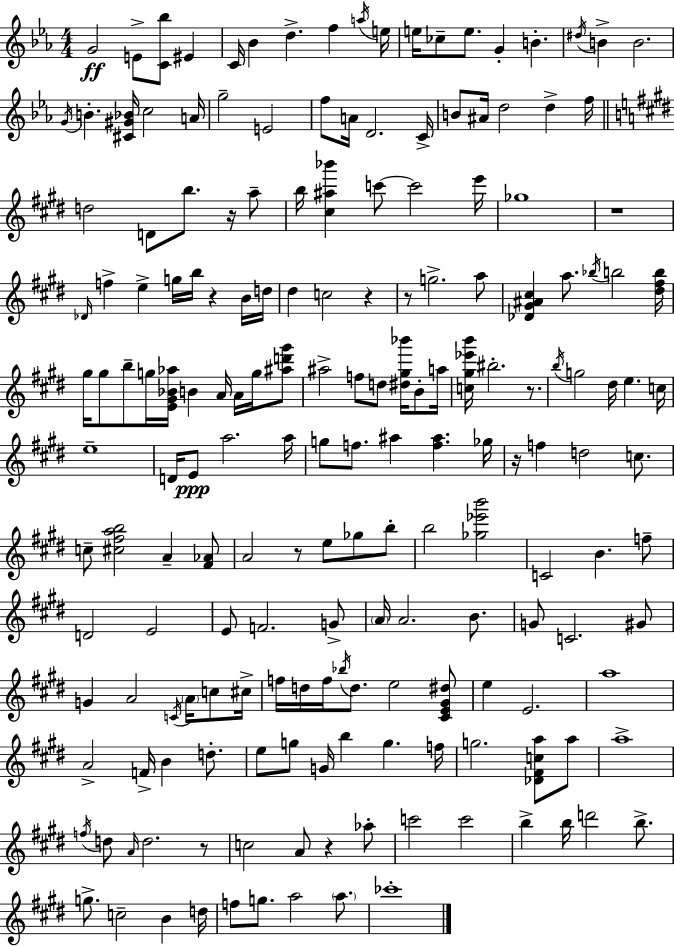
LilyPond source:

{
  \clef treble
  \numericTimeSignature
  \time 4/4
  \key c \minor
  g'2\ff e'8-> <c' bes''>8 eis'4 | c'16 bes'4 d''4.-> f''4 \acciaccatura { a''16 } e''16 | e''16 ces''8-- e''8. g'4-. b'4.-. | \acciaccatura { dis''16 } b'4-> b'2. | \break \acciaccatura { g'16 } b'4.-. <cis' gis' bes'>16 c''2 a'16 | g''2-- e'2 | f''8 a'16 d'2. c'16-> | b'8 ais'16 d''2 d''4-> f''16 | \break \bar "||" \break \key e \major d''2 d'8 b''8. r16 a''8-- | b''16 <cis'' ais'' bes'''>4 c'''8~ c'''2 e'''16 | ges''1 | r1 | \break \grace { des'16 } f''4-> e''4-> g''16 b''16 r4 b'16 d''16 | dis''4 c''2 r4 | r8 g''2.-> a''8 | <des' gis' ais' cis''>4 a''8. \acciaccatura { bes''16 } b''2 <dis'' fis'' b''>16 | \break gis''16 gis''8 b''8-- g''16 <e' gis' bes' aes''>16 b'4 a'16 a'16 g''16 <ais'' d''' gis'''>8 | ais''2-> f''8 d''8 <dis'' gis'' bes'''>16 b'8-. a''16 | <c'' gis'' ees''' b'''>16 bis''2.-. r8. | \acciaccatura { b''16 } g''2 dis''16 e''4. c''16 | \break e''1-- | d'16 e'8\ppp a''2. a''16 | g''8 f''8. ais''4 <f'' ais''>4. ges''16 | r16 f''4 d''2 c''8. | \break c''8-- <cis'' fis'' a'' b''>2 a'4-- <fis' aes'>8 | a'2 r8 e''8 ges''8 b''8-. | b''2 <ges'' ees''' b'''>2 | c'2 b'4. f''8-- | \break d'2 e'2 | e'8 f'2. g'8-> | \parenthesize a'16 a'2. b'8. | g'8 c'2. gis'8 | \break g'4 a'2 \acciaccatura { c'16 } \parenthesize a'16 c''8 cis''16-> | f''16 d''16 f''16 \acciaccatura { bes''16 } d''8. e''2 <cis' e' gis' dis''>8 | e''4 e'2. | a''1 | \break a'2-> f'16-> b'4 d''8.-. | e''8 g''8 g'16 b''4 g''4. f''16 | g''2. <des' fis' c'' a''>8 a''8 | a''1-> | \break \acciaccatura { f''16 } d''8 \grace { a'16 } d''2. r8 | c''2 a'8 r4 aes''8-. | c'''2 c'''2 | b''4-> b''16 d'''2 b''8.-> | \break g''8.-> c''2-- b'4 d''16 | f''8 g''8. a''2 \parenthesize a''8. | ces'''1-. | \bar "|."
}